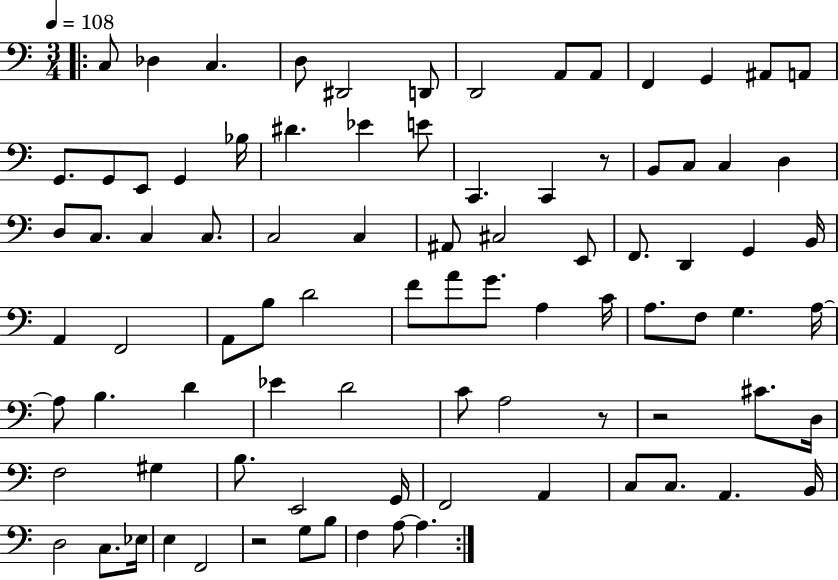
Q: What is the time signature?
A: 3/4